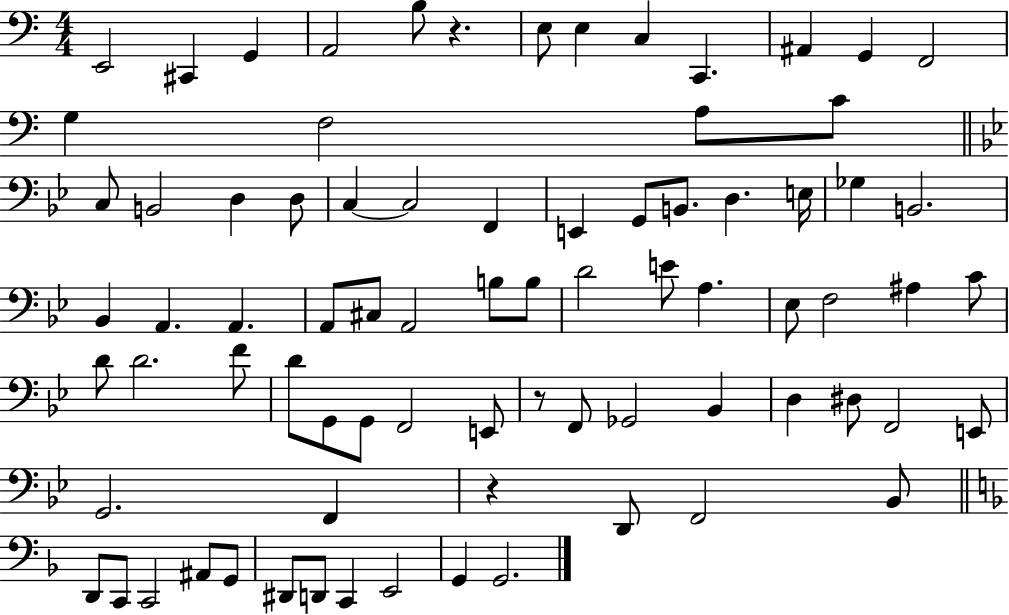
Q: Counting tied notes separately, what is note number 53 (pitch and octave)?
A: E2